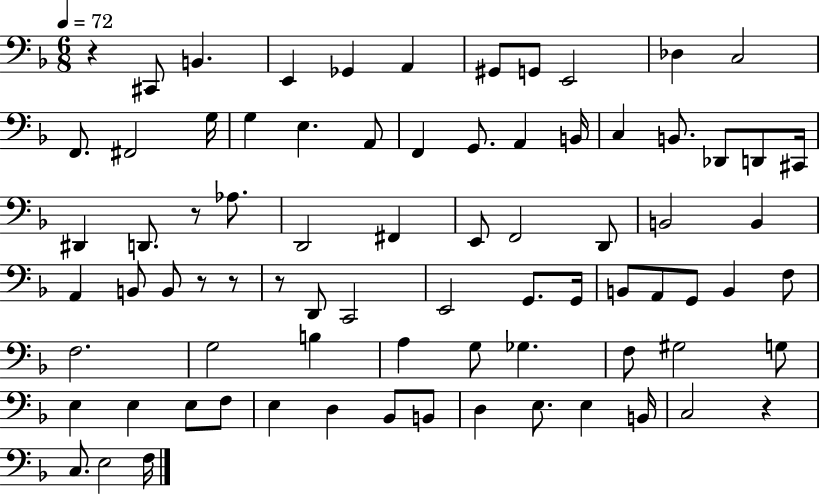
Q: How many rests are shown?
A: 6